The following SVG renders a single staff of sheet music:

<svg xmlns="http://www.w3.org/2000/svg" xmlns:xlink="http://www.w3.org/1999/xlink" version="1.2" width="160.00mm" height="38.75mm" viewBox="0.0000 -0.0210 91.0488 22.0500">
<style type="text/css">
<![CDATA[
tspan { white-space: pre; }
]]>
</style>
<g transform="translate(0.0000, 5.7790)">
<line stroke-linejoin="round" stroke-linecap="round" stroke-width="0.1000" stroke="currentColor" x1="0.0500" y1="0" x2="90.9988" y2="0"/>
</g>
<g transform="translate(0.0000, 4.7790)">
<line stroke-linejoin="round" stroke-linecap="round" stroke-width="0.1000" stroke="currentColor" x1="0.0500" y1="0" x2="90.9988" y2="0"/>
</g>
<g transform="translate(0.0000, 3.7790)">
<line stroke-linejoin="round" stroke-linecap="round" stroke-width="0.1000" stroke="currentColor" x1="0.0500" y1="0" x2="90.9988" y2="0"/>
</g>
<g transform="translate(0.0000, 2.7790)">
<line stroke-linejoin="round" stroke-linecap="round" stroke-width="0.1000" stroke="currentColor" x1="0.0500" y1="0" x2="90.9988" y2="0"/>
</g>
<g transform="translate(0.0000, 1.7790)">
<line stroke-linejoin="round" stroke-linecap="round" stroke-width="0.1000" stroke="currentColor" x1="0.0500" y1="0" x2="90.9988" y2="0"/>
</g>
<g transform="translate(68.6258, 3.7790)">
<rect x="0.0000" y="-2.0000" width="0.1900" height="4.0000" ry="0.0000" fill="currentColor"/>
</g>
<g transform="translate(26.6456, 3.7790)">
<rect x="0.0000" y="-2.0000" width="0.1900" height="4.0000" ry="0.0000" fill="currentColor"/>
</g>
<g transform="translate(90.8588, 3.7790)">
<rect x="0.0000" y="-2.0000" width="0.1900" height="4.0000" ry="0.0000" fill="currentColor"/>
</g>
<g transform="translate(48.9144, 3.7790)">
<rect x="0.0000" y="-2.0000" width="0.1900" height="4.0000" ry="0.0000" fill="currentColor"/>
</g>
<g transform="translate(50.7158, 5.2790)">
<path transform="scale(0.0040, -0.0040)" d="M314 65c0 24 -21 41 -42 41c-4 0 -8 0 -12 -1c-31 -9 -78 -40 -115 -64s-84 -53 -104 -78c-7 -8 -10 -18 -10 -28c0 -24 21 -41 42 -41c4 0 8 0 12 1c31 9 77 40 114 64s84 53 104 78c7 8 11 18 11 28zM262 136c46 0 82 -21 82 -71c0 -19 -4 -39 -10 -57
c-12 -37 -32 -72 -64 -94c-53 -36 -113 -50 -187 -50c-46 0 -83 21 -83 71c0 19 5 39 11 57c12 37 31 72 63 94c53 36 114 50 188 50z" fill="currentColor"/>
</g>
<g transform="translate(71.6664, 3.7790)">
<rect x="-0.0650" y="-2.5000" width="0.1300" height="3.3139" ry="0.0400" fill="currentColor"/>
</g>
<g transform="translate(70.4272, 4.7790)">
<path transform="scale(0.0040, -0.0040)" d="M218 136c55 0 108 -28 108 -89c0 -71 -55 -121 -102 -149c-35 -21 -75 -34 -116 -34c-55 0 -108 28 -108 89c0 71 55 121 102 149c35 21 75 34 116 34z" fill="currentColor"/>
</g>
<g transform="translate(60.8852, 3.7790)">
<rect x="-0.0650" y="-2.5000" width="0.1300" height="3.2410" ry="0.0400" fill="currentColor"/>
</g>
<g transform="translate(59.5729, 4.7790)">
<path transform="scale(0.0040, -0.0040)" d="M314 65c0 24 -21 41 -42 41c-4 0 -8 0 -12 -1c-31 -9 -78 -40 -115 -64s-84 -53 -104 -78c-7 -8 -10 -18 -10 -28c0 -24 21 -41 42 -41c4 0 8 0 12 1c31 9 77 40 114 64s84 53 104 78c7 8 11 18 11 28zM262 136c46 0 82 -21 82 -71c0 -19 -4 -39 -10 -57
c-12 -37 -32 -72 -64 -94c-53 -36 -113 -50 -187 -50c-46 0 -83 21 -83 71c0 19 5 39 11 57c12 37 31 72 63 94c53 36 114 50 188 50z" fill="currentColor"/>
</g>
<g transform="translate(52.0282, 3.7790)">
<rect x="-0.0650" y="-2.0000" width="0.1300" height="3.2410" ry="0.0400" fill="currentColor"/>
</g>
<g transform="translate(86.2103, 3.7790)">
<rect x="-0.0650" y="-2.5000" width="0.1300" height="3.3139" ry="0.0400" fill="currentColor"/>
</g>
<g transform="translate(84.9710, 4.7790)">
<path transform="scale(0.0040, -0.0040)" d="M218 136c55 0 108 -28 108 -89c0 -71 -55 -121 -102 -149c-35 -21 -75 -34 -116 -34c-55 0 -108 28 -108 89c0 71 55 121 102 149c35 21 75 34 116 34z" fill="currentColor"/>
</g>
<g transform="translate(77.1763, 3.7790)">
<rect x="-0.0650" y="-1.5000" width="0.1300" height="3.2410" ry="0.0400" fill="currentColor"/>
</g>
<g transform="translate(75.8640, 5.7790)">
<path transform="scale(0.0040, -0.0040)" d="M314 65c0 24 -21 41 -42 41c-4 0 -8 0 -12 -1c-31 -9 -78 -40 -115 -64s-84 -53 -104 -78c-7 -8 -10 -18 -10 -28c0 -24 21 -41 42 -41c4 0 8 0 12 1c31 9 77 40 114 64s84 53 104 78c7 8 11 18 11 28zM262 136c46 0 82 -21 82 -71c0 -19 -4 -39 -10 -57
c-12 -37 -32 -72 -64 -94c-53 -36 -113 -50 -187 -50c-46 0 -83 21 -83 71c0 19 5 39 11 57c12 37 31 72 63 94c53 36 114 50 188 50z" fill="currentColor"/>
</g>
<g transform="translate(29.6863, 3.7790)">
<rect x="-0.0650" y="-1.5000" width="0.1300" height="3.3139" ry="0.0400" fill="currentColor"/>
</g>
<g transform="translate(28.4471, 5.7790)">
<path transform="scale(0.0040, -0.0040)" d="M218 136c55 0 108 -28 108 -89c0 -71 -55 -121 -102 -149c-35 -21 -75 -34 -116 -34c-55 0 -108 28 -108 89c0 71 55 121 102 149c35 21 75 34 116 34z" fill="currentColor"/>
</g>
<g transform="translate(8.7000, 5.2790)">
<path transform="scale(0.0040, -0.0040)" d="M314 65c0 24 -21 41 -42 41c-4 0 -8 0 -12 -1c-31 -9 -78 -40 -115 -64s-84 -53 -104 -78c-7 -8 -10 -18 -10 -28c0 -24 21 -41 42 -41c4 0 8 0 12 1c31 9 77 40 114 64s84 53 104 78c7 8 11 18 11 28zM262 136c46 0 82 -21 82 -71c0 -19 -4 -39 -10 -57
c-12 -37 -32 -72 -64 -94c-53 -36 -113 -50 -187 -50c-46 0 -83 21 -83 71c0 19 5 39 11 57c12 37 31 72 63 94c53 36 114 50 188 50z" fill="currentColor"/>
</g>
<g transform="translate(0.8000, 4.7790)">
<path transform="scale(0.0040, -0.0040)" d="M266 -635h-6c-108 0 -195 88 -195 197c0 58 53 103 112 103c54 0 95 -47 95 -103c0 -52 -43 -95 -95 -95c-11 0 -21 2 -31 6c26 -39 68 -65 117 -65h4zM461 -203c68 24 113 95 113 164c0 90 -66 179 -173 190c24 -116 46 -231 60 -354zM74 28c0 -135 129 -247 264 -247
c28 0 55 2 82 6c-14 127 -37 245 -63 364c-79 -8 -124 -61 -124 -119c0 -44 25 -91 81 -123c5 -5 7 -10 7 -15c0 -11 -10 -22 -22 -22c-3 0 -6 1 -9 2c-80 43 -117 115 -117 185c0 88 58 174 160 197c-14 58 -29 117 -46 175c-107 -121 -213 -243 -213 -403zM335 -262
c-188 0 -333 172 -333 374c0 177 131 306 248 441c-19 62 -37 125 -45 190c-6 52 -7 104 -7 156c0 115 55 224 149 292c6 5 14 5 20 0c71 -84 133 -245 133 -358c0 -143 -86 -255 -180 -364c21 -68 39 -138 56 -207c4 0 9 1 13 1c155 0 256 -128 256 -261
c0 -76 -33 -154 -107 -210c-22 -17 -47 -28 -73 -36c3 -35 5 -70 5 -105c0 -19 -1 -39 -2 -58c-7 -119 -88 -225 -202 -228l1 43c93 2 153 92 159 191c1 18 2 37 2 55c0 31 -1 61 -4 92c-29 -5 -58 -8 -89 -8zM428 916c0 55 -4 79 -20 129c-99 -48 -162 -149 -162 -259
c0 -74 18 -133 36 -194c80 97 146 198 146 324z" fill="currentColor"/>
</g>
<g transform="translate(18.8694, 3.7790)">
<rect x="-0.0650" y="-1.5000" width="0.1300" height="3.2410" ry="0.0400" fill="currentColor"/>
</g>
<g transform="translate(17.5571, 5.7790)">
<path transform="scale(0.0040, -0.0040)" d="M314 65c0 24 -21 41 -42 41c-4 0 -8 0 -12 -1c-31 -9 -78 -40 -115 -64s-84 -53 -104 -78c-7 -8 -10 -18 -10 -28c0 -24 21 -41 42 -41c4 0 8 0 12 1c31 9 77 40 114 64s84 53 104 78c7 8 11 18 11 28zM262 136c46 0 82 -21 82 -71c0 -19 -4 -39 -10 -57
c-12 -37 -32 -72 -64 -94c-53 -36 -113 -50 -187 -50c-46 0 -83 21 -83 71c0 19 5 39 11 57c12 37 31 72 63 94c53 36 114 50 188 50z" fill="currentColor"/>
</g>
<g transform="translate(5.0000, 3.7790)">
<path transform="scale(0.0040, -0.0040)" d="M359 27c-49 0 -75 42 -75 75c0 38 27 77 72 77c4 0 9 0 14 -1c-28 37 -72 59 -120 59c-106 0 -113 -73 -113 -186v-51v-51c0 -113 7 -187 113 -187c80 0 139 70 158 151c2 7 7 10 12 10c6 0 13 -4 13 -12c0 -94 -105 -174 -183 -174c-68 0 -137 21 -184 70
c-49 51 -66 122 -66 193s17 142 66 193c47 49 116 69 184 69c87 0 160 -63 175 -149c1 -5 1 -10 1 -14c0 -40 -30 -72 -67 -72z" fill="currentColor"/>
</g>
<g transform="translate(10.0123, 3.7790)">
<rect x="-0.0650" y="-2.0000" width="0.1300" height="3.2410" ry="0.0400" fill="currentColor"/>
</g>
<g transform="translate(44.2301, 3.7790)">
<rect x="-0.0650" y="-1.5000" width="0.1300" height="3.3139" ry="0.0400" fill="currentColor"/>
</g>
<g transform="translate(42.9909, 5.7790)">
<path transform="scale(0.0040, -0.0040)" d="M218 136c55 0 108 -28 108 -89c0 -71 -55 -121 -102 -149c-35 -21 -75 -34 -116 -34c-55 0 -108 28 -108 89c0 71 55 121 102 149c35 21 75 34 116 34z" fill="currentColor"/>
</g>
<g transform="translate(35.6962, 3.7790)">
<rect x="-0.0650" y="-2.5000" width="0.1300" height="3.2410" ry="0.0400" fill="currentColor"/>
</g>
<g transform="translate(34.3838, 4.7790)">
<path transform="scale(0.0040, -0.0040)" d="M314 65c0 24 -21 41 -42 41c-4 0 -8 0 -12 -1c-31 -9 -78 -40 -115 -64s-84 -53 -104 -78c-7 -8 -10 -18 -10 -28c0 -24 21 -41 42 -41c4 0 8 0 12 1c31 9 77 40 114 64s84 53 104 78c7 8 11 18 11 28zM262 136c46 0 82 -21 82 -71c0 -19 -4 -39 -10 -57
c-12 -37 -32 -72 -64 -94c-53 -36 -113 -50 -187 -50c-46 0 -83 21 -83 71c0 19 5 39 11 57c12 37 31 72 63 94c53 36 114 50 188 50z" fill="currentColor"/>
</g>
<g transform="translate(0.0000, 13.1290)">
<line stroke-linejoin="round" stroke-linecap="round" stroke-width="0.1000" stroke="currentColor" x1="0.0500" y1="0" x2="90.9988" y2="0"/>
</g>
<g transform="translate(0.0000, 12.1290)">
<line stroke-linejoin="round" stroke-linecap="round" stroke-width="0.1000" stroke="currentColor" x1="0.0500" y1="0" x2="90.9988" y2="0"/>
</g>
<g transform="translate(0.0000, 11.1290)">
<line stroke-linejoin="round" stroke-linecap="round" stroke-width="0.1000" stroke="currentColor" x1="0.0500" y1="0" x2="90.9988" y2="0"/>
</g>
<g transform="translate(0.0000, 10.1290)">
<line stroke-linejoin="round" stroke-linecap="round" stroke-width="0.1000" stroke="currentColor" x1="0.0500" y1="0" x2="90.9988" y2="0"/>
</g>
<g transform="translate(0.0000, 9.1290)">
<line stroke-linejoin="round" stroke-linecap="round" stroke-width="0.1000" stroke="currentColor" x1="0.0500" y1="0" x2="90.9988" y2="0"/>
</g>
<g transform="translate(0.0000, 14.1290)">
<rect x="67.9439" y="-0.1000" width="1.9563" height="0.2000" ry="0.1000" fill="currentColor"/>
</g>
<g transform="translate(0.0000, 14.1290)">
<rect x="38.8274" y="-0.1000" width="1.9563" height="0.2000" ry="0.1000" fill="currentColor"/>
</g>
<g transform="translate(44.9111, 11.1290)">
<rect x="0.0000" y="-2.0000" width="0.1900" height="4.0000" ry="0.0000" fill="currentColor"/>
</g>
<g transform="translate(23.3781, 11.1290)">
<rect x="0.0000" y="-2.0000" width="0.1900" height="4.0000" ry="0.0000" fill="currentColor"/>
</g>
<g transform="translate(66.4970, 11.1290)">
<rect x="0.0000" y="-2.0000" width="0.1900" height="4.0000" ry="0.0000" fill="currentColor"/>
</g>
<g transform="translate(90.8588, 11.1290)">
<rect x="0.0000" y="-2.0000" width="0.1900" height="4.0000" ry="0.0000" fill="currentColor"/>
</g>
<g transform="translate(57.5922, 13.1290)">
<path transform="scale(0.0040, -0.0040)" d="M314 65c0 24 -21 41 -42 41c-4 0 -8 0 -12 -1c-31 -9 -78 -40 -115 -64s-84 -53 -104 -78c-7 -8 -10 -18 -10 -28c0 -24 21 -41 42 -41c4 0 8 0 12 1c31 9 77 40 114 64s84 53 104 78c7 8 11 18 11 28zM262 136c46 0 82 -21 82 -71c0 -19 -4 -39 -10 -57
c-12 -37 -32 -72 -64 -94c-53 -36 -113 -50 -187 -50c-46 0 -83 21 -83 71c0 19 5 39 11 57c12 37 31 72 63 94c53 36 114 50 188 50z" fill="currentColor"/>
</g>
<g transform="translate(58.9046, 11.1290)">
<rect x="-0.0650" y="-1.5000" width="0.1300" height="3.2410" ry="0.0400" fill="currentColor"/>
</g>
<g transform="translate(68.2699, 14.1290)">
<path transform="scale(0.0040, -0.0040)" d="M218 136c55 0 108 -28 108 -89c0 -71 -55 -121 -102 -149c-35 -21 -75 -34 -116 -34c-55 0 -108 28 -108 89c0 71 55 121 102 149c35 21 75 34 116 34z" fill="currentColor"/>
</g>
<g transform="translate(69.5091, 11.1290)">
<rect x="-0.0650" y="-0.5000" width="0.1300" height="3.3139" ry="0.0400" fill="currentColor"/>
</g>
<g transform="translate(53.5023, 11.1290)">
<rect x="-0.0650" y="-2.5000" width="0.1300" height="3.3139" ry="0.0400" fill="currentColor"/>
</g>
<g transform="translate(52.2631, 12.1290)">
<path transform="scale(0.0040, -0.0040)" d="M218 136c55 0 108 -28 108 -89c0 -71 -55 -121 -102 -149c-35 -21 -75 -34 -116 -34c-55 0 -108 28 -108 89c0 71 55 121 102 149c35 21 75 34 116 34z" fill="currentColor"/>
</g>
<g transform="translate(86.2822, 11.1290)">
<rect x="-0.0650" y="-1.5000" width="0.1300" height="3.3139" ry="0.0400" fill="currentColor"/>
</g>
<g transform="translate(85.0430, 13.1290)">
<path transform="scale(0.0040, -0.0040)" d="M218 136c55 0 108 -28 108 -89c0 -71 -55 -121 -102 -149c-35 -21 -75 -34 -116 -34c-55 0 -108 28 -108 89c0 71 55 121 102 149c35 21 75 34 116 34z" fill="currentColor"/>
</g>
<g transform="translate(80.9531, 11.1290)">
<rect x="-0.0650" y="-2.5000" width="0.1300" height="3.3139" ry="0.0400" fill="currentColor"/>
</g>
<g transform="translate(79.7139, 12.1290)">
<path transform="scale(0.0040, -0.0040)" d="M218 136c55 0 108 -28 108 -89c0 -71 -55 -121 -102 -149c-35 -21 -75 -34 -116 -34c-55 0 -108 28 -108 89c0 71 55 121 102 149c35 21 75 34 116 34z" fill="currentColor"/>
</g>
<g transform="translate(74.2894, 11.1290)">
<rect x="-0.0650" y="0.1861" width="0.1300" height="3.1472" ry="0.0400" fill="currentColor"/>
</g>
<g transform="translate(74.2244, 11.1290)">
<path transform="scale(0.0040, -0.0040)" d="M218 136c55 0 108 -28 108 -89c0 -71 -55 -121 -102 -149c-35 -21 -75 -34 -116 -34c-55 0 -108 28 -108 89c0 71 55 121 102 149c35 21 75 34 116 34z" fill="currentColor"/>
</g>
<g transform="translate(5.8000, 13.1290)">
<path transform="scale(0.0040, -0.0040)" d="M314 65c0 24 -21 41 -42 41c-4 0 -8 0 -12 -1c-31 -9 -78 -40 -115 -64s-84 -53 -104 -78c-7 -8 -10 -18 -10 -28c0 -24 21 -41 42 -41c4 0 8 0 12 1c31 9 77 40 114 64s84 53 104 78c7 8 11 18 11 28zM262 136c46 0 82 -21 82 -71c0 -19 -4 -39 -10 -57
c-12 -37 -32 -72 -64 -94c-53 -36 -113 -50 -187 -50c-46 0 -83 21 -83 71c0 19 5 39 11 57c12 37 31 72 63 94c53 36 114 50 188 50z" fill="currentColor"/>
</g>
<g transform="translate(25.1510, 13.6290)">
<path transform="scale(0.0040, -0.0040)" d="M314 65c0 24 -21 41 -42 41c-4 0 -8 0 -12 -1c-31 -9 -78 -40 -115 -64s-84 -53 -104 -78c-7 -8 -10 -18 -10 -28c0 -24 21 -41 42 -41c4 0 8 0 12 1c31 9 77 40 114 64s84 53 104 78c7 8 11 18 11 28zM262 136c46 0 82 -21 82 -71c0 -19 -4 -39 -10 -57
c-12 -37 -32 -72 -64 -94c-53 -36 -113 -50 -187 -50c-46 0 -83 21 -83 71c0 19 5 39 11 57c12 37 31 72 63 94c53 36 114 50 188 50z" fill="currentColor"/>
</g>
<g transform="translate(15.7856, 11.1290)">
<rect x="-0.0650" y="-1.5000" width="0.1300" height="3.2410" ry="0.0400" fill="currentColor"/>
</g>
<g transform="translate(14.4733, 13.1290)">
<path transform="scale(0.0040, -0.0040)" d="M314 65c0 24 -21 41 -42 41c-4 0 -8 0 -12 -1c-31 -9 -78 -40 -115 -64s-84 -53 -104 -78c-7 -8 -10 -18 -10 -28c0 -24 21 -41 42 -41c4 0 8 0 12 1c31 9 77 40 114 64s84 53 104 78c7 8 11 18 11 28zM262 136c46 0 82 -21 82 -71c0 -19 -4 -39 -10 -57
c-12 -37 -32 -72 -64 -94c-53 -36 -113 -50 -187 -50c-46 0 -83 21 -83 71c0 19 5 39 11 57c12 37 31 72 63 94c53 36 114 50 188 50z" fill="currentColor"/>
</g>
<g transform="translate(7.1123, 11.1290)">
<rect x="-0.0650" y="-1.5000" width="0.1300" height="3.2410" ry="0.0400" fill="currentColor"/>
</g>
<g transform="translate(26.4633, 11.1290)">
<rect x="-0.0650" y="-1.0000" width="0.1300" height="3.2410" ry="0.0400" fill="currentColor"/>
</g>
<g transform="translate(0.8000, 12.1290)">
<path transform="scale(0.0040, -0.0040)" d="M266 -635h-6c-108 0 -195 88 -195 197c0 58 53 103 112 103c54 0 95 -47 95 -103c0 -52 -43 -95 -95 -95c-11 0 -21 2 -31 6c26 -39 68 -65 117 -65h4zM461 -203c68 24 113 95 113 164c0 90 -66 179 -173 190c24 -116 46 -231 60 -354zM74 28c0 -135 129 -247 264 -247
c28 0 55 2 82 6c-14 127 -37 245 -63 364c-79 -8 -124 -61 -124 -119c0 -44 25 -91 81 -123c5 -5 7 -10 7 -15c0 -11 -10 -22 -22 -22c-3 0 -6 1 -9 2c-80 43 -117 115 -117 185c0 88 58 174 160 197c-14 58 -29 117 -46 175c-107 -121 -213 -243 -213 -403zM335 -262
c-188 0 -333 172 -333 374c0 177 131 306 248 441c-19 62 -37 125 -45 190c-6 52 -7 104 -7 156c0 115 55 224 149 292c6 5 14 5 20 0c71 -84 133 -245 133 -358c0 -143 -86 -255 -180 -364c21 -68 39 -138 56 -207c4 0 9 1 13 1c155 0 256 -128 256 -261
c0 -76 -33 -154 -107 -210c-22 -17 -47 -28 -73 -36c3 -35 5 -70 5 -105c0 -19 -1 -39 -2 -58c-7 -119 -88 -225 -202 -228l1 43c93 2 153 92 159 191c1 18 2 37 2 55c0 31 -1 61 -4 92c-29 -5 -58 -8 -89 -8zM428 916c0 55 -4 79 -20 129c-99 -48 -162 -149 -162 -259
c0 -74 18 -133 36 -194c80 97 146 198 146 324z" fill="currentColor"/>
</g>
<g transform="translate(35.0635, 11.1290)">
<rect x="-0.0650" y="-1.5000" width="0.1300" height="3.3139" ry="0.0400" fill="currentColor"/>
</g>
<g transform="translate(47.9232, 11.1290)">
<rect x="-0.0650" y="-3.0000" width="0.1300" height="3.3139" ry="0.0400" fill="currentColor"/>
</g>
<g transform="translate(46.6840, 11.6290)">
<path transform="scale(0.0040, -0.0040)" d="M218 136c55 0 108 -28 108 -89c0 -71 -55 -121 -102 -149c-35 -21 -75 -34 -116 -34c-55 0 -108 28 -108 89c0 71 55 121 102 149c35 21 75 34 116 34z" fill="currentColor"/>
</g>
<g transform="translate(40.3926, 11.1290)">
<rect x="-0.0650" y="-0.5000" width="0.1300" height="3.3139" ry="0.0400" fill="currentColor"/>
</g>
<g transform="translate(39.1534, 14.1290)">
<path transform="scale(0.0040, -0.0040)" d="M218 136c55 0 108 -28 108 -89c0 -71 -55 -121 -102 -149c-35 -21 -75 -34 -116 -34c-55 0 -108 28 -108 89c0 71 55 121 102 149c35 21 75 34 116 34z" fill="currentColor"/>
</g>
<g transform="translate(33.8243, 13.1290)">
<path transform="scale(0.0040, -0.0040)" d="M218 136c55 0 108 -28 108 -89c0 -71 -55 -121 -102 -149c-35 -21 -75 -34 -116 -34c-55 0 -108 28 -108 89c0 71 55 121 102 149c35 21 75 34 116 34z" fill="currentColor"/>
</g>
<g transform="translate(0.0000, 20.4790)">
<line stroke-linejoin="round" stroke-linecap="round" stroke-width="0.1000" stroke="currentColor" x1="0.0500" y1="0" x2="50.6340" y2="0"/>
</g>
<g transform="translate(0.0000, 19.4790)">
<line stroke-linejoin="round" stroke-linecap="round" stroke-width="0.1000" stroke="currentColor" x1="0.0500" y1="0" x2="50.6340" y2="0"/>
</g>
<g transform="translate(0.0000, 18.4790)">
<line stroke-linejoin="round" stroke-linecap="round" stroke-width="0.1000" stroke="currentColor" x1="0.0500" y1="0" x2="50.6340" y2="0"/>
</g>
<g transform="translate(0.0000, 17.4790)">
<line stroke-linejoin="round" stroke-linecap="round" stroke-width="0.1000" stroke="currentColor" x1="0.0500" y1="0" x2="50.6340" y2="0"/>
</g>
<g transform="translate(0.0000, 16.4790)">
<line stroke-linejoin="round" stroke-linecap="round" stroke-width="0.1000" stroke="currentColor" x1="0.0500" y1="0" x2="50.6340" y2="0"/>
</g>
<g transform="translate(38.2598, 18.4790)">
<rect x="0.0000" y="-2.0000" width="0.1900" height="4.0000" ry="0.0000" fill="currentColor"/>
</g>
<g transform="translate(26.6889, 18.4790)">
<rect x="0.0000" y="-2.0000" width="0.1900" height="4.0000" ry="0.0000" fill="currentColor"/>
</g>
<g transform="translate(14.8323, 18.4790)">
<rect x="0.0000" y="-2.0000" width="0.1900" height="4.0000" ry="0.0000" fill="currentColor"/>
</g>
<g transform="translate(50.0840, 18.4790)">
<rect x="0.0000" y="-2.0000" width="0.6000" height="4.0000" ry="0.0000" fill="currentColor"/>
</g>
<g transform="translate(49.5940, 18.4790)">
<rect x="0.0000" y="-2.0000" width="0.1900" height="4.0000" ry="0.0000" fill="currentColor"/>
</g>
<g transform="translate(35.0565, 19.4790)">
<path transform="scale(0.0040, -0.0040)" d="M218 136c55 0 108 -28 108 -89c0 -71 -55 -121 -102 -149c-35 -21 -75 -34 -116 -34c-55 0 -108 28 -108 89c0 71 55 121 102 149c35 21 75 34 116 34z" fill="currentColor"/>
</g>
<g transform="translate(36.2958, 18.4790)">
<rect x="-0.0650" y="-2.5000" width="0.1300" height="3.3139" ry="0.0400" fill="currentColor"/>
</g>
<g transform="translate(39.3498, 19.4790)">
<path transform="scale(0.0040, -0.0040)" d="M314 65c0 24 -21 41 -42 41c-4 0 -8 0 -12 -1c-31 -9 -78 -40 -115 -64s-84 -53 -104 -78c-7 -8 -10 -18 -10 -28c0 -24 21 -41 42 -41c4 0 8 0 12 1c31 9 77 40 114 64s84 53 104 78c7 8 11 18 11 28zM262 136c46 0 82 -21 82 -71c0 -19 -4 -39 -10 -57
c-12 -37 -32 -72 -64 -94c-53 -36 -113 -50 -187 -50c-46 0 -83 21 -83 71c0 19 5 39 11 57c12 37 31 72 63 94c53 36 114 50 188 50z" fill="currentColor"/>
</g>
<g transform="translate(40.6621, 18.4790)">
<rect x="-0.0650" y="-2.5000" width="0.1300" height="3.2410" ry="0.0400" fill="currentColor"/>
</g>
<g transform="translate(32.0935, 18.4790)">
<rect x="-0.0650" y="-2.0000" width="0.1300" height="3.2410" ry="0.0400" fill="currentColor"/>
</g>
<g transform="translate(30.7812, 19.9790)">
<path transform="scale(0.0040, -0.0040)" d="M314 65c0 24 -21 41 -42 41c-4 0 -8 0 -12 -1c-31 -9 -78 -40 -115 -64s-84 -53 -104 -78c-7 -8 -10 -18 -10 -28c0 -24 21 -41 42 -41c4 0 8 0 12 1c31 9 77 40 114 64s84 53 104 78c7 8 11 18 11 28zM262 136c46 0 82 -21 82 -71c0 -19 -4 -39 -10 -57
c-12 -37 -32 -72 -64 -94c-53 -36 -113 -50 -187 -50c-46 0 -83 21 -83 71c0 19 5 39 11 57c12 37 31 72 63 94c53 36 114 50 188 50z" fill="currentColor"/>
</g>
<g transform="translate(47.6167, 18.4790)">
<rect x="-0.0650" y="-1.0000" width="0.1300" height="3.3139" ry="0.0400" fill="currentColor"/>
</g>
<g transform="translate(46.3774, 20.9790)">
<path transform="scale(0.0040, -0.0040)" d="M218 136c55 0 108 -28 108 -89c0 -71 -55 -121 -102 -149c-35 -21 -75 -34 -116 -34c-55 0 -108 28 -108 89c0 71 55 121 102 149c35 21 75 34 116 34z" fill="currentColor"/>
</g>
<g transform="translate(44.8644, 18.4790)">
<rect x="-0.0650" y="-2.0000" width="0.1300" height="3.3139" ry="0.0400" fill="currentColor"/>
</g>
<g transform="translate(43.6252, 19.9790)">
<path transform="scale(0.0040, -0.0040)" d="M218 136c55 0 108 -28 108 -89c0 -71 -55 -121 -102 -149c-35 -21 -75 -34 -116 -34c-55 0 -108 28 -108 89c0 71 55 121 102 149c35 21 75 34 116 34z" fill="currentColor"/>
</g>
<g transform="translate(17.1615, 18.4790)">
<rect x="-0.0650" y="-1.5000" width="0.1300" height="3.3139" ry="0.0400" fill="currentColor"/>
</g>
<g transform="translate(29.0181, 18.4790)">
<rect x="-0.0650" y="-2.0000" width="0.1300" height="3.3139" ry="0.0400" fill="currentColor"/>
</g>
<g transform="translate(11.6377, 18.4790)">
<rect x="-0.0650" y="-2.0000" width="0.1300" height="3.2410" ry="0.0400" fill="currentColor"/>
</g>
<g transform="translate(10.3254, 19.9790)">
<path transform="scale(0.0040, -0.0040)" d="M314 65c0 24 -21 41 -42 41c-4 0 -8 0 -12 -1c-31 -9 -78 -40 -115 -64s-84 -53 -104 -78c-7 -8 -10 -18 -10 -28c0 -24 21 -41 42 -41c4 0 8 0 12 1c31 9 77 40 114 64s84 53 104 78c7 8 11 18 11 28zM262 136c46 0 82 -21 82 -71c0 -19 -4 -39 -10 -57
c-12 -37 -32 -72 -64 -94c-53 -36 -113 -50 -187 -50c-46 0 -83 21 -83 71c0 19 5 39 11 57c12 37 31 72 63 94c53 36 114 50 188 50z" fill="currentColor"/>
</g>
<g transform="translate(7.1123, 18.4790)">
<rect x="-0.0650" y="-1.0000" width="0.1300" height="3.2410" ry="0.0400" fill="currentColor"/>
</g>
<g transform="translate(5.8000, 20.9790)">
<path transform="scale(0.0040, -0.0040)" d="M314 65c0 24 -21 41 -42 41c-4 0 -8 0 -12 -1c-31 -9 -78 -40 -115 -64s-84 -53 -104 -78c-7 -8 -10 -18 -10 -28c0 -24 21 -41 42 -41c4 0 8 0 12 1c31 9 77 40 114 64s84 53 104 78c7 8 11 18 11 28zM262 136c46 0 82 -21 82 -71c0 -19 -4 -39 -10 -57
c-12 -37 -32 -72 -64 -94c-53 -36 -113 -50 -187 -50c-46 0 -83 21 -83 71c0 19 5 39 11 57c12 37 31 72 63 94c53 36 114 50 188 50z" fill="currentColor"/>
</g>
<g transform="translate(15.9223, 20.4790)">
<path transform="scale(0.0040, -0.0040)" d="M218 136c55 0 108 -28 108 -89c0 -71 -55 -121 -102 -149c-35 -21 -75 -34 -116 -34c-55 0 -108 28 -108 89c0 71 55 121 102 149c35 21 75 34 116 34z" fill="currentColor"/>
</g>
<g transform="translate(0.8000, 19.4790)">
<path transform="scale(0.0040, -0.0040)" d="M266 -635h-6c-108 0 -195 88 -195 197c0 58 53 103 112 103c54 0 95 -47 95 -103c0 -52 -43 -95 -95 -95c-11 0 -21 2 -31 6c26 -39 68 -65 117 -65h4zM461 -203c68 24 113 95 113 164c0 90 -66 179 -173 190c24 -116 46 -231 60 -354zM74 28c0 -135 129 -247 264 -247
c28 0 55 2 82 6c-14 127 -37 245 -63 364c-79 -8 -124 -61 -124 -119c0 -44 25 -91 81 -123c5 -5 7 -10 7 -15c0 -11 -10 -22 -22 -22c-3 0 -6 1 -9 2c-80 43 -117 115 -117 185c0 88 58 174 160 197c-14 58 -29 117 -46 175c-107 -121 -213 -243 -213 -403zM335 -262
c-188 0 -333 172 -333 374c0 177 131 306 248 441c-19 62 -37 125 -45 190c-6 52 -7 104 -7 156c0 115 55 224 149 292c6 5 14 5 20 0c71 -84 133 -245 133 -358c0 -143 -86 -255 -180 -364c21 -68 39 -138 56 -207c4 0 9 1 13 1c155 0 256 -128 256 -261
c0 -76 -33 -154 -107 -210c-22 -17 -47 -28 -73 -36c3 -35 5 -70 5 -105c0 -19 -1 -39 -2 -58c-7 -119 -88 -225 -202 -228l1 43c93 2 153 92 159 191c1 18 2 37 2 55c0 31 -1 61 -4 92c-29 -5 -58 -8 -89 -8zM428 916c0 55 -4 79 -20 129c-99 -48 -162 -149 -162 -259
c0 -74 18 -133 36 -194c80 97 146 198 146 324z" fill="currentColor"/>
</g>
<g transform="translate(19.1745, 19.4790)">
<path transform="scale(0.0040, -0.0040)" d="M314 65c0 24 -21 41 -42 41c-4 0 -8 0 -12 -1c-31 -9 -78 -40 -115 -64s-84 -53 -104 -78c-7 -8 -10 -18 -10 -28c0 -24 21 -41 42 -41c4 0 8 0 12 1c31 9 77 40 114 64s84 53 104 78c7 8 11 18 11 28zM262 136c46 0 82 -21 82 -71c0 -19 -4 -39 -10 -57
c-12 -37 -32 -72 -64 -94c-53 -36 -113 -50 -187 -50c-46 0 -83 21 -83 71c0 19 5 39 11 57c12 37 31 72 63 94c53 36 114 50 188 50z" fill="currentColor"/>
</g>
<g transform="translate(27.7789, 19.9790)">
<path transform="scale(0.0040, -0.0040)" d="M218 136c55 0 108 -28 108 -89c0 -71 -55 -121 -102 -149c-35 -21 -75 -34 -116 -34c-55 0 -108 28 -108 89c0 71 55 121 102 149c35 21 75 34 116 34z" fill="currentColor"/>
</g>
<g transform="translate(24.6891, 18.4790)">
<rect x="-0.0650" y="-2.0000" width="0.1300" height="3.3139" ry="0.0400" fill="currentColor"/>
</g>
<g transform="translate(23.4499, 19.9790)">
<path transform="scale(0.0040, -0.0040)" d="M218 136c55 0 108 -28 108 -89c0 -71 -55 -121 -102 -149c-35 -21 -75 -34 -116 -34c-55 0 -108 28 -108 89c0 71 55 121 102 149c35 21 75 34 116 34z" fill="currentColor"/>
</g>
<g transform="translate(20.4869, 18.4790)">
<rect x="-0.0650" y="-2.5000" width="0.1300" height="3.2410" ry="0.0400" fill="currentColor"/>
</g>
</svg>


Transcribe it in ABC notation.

X:1
T:
M:C
L:1/8
K:C
F4 E4 | E2 G4 E2 | F4 G4 | G2 E4 G2 |
E4 E4 | D4 E2 C2 | A2 G2 E4 | C2 B2 G2 E2 |
D4 F4 | E2 G4 F2 | F2 F4 G2 | G4 F2 D2 |]